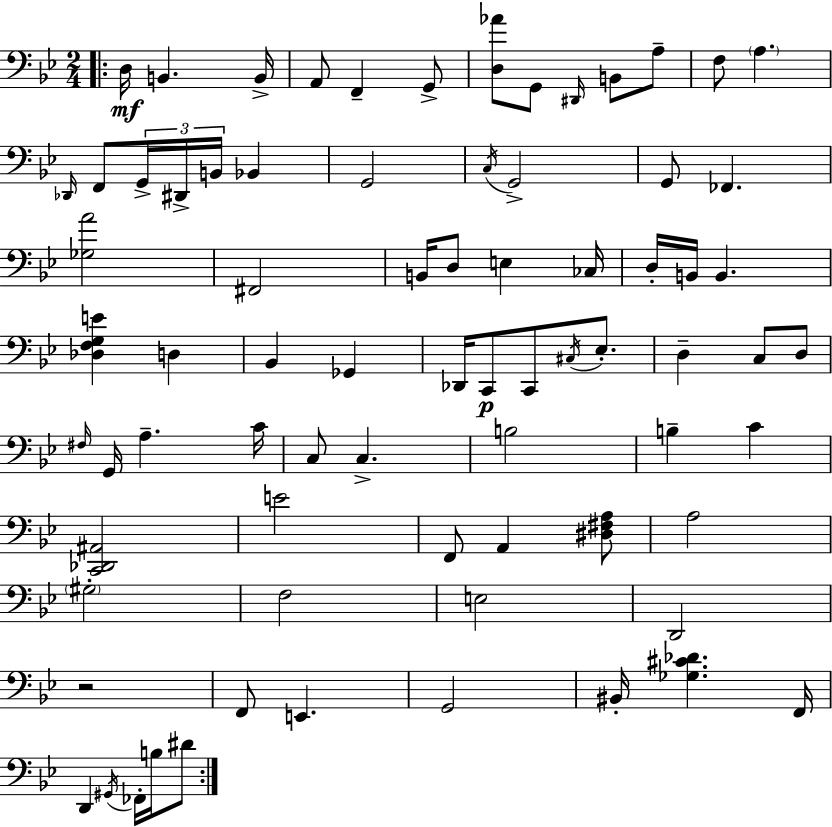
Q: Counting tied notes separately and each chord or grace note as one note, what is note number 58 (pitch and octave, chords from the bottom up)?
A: A2